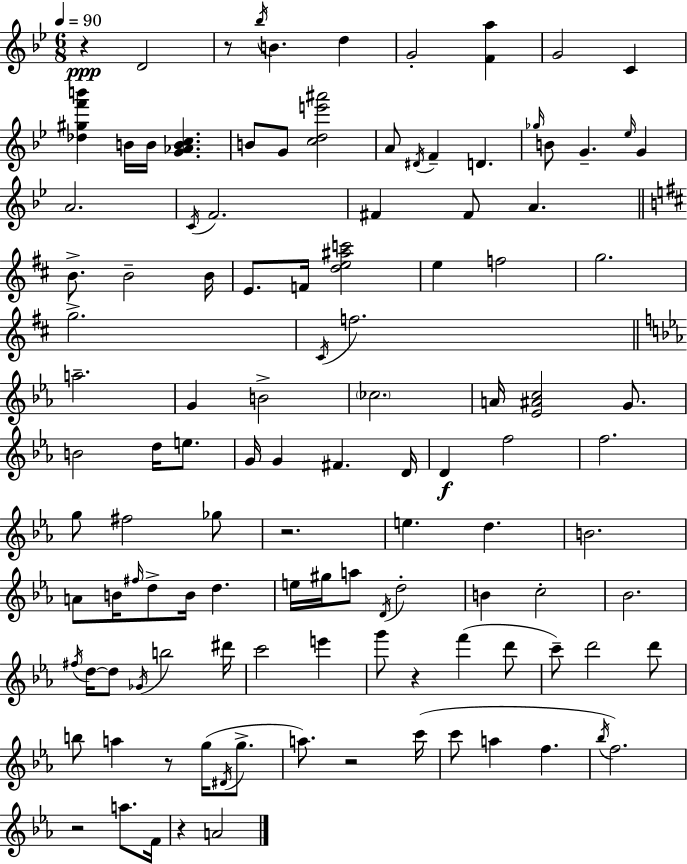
{
  \clef treble
  \numericTimeSignature
  \time 6/8
  \key bes \major
  \tempo 4 = 90
  r4\ppp d'2 | r8 \acciaccatura { bes''16 } b'4. d''4 | g'2-. <f' a''>4 | g'2 c'4 | \break <des'' gis'' f''' b'''>4 b'16 b'16 <g' aes' b' c''>4. | b'8 g'8 <c'' d'' e''' ais'''>2 | a'8 \acciaccatura { dis'16 } f'4-- d'4. | \grace { ges''16 } b'8 g'4.-- \grace { ees''16 } g'4 | \break a'2. | \acciaccatura { c'16 } f'2. | fis'4 fis'8 a'4. | \bar "||" \break \key d \major b'8.-> b'2-- b'16 | e'8. f'16 <d'' e'' ais'' c'''>2 | e''4 f''2 | g''2. | \break g''2.-> | \acciaccatura { cis'16 } f''2. | \bar "||" \break \key c \minor a''2.-- | g'4 b'2-> | \parenthesize ces''2. | a'16 <ees' ais' c''>2 g'8. | \break b'2 d''16 e''8. | g'16 g'4 fis'4. d'16 | d'4\f f''2 | f''2. | \break g''8 fis''2 ges''8 | r2. | e''4. d''4. | b'2. | \break a'8 b'16 \grace { fis''16 } d''8-> b'16 d''4. | e''16 gis''16 a''8 \acciaccatura { d'16 } d''2-. | b'4 c''2-. | bes'2. | \break \acciaccatura { fis''16 } d''16~ d''8 \acciaccatura { ges'16 } b''2 dis'''16 | c'''2 e'''4 | g'''8 r4 f'''4( d'''8 | c'''8--) d'''2 d'''8 | \break b''8 a''4 r8 g''16( \acciaccatura { dis'16 } g''8.-> | a''8.) r2 c'''16( | c'''8 a''4 f''4. | \acciaccatura { bes''16 } f''2.) | \break r2 a''8. f'16 | r4 a'2 | \bar "|."
}